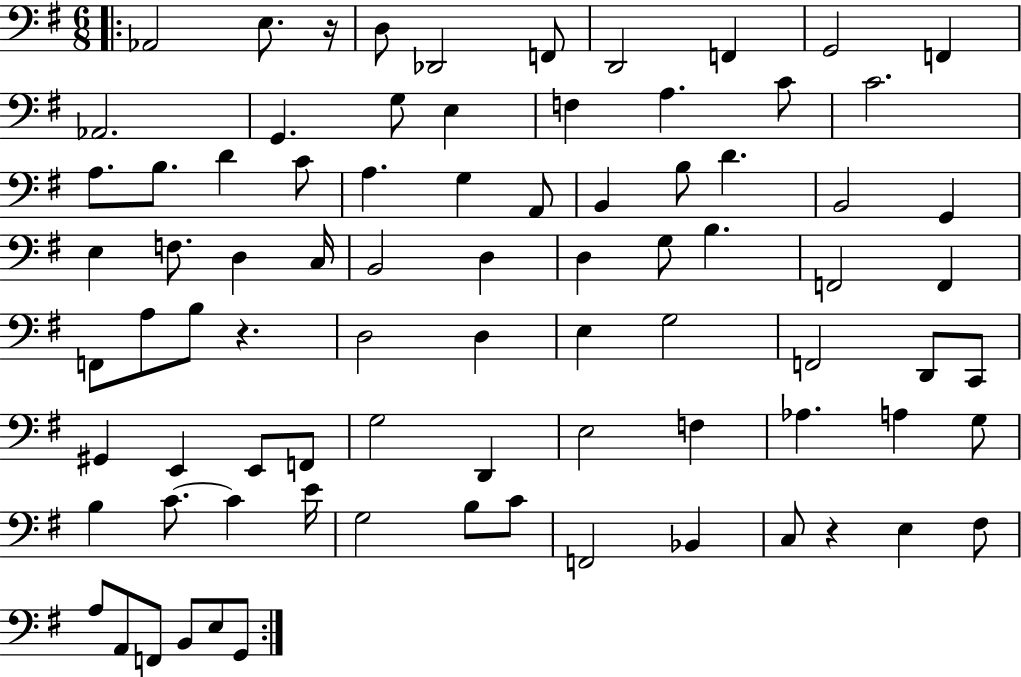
{
  \clef bass
  \numericTimeSignature
  \time 6/8
  \key g \major
  \repeat volta 2 { \bar ".|:" aes,2 e8. r16 | d8 des,2 f,8 | d,2 f,4 | g,2 f,4 | \break aes,2. | g,4. g8 e4 | f4 a4. c'8 | c'2. | \break a8. b8. d'4 c'8 | a4. g4 a,8 | b,4 b8 d'4. | b,2 g,4 | \break e4 f8. d4 c16 | b,2 d4 | d4 g8 b4. | f,2 f,4 | \break f,8 a8 b8 r4. | d2 d4 | e4 g2 | f,2 d,8 c,8 | \break gis,4 e,4 e,8 f,8 | g2 d,4 | e2 f4 | aes4. a4 g8 | \break b4 c'8.~ c'4 e'16 | g2 b8 c'8 | f,2 bes,4 | c8 r4 e4 fis8 | \break a8 a,8 f,8 b,8 e8 g,8 | }
}